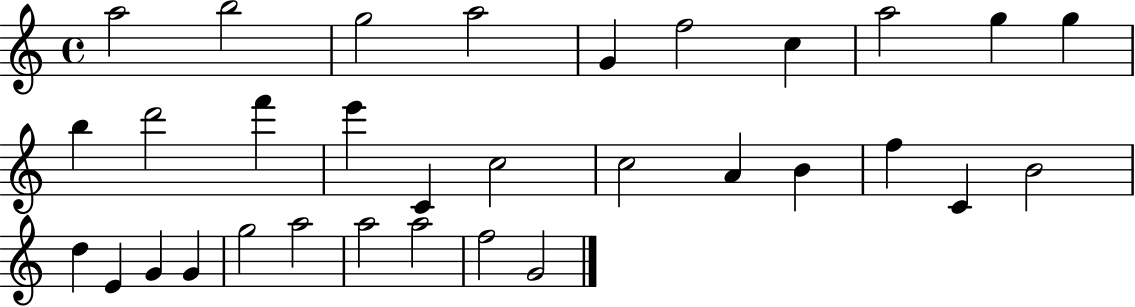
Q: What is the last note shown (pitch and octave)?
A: G4